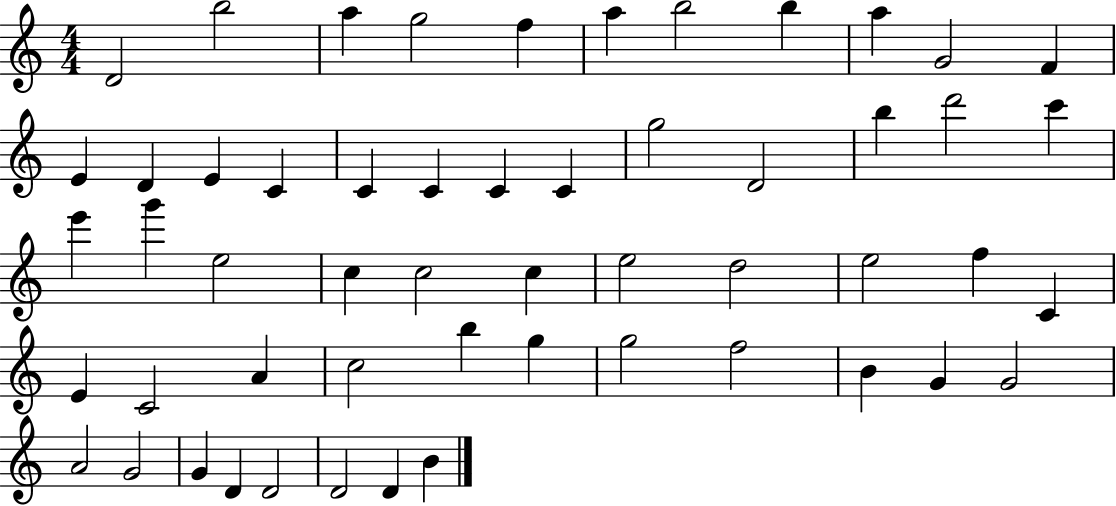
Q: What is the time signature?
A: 4/4